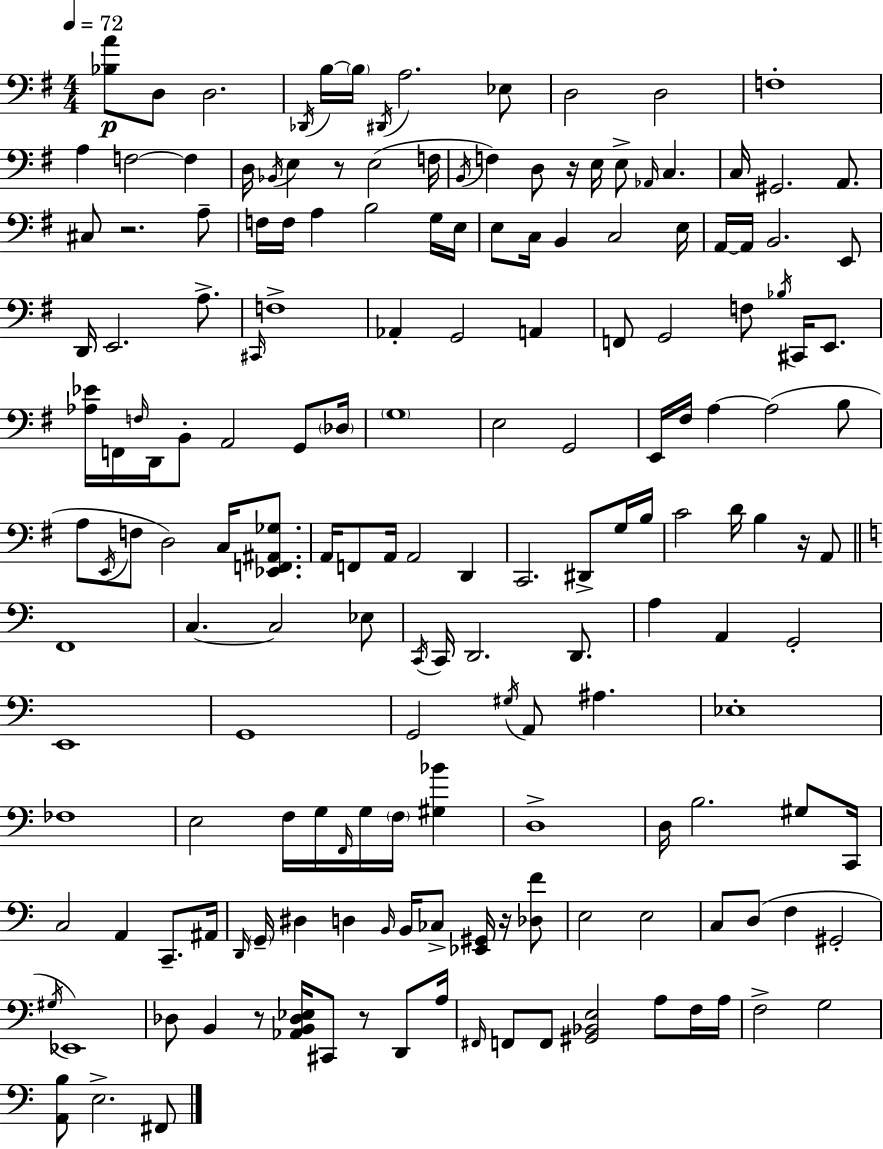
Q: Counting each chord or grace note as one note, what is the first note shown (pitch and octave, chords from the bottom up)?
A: [Bb3,A4]